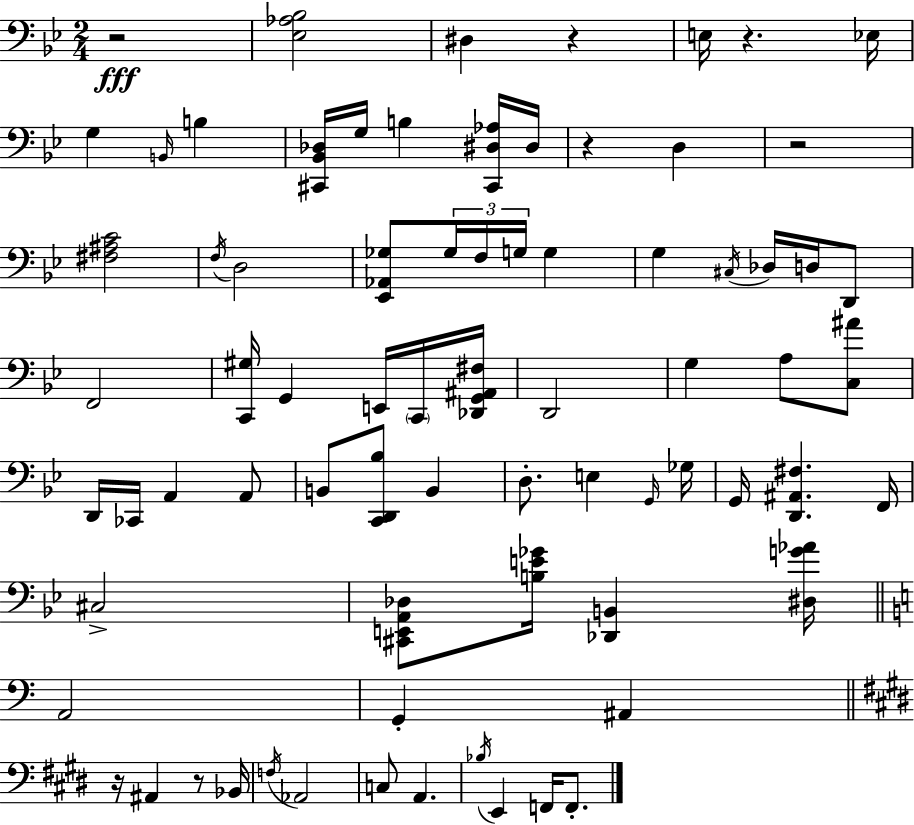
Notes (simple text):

R/h [Eb3,Ab3,Bb3]/h D#3/q R/q E3/s R/q. Eb3/s G3/q {B2/s} B3/q [C#2,Bb2,Db3]/s G3/s B3/q [C#2,D#3,Ab3]/s D#3/s R/q D3/q R/h [F#3,A#3,C4]/h {F3/s} D3/h [Eb2,Ab2,Gb3]/e 3(Gb3/s F3/s G3/s) G3/q G3/q {C#3/s} Db3/s D3/s D2/e F2/h [C2,G#3]/s G2/q E2/s C2/s [Db2,G2,A#2,F#3]/s D2/h G3/q A3/e [C3,A#4]/e D2/s Cb2/s A2/q A2/e B2/e [C2,D2,Bb3]/e B2/q D3/e. E3/q {G2/s} Gb3/s G2/s [D2,A#2,F#3]/q. F2/s C#3/h [C#2,E2,A2,Db3]/e [B3,E4,Gb4]/s [Db2,B2]/q [D#3,G4,Ab4]/s A2/h G2/q A#2/q R/s A#2/q R/e Bb2/s {F3/s} Ab2/h C3/e A2/q. {Bb3/s} E2/q F2/s F2/e.